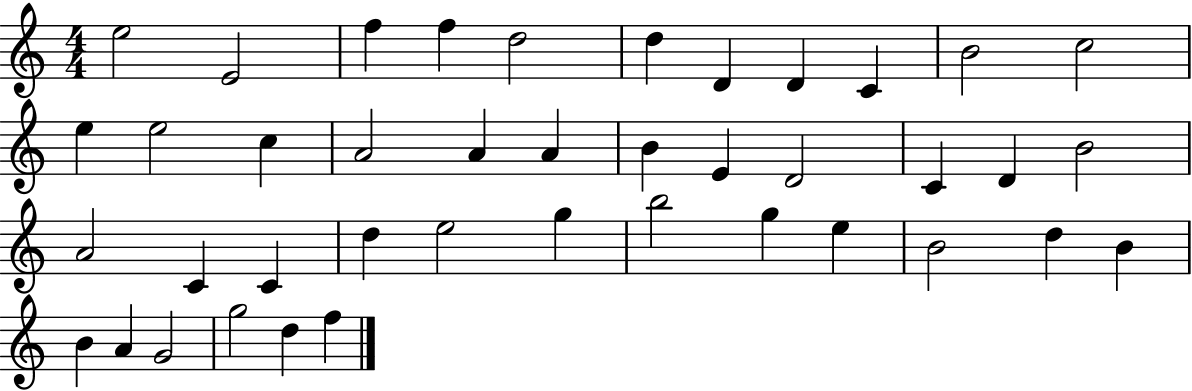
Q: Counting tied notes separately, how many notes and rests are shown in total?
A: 41